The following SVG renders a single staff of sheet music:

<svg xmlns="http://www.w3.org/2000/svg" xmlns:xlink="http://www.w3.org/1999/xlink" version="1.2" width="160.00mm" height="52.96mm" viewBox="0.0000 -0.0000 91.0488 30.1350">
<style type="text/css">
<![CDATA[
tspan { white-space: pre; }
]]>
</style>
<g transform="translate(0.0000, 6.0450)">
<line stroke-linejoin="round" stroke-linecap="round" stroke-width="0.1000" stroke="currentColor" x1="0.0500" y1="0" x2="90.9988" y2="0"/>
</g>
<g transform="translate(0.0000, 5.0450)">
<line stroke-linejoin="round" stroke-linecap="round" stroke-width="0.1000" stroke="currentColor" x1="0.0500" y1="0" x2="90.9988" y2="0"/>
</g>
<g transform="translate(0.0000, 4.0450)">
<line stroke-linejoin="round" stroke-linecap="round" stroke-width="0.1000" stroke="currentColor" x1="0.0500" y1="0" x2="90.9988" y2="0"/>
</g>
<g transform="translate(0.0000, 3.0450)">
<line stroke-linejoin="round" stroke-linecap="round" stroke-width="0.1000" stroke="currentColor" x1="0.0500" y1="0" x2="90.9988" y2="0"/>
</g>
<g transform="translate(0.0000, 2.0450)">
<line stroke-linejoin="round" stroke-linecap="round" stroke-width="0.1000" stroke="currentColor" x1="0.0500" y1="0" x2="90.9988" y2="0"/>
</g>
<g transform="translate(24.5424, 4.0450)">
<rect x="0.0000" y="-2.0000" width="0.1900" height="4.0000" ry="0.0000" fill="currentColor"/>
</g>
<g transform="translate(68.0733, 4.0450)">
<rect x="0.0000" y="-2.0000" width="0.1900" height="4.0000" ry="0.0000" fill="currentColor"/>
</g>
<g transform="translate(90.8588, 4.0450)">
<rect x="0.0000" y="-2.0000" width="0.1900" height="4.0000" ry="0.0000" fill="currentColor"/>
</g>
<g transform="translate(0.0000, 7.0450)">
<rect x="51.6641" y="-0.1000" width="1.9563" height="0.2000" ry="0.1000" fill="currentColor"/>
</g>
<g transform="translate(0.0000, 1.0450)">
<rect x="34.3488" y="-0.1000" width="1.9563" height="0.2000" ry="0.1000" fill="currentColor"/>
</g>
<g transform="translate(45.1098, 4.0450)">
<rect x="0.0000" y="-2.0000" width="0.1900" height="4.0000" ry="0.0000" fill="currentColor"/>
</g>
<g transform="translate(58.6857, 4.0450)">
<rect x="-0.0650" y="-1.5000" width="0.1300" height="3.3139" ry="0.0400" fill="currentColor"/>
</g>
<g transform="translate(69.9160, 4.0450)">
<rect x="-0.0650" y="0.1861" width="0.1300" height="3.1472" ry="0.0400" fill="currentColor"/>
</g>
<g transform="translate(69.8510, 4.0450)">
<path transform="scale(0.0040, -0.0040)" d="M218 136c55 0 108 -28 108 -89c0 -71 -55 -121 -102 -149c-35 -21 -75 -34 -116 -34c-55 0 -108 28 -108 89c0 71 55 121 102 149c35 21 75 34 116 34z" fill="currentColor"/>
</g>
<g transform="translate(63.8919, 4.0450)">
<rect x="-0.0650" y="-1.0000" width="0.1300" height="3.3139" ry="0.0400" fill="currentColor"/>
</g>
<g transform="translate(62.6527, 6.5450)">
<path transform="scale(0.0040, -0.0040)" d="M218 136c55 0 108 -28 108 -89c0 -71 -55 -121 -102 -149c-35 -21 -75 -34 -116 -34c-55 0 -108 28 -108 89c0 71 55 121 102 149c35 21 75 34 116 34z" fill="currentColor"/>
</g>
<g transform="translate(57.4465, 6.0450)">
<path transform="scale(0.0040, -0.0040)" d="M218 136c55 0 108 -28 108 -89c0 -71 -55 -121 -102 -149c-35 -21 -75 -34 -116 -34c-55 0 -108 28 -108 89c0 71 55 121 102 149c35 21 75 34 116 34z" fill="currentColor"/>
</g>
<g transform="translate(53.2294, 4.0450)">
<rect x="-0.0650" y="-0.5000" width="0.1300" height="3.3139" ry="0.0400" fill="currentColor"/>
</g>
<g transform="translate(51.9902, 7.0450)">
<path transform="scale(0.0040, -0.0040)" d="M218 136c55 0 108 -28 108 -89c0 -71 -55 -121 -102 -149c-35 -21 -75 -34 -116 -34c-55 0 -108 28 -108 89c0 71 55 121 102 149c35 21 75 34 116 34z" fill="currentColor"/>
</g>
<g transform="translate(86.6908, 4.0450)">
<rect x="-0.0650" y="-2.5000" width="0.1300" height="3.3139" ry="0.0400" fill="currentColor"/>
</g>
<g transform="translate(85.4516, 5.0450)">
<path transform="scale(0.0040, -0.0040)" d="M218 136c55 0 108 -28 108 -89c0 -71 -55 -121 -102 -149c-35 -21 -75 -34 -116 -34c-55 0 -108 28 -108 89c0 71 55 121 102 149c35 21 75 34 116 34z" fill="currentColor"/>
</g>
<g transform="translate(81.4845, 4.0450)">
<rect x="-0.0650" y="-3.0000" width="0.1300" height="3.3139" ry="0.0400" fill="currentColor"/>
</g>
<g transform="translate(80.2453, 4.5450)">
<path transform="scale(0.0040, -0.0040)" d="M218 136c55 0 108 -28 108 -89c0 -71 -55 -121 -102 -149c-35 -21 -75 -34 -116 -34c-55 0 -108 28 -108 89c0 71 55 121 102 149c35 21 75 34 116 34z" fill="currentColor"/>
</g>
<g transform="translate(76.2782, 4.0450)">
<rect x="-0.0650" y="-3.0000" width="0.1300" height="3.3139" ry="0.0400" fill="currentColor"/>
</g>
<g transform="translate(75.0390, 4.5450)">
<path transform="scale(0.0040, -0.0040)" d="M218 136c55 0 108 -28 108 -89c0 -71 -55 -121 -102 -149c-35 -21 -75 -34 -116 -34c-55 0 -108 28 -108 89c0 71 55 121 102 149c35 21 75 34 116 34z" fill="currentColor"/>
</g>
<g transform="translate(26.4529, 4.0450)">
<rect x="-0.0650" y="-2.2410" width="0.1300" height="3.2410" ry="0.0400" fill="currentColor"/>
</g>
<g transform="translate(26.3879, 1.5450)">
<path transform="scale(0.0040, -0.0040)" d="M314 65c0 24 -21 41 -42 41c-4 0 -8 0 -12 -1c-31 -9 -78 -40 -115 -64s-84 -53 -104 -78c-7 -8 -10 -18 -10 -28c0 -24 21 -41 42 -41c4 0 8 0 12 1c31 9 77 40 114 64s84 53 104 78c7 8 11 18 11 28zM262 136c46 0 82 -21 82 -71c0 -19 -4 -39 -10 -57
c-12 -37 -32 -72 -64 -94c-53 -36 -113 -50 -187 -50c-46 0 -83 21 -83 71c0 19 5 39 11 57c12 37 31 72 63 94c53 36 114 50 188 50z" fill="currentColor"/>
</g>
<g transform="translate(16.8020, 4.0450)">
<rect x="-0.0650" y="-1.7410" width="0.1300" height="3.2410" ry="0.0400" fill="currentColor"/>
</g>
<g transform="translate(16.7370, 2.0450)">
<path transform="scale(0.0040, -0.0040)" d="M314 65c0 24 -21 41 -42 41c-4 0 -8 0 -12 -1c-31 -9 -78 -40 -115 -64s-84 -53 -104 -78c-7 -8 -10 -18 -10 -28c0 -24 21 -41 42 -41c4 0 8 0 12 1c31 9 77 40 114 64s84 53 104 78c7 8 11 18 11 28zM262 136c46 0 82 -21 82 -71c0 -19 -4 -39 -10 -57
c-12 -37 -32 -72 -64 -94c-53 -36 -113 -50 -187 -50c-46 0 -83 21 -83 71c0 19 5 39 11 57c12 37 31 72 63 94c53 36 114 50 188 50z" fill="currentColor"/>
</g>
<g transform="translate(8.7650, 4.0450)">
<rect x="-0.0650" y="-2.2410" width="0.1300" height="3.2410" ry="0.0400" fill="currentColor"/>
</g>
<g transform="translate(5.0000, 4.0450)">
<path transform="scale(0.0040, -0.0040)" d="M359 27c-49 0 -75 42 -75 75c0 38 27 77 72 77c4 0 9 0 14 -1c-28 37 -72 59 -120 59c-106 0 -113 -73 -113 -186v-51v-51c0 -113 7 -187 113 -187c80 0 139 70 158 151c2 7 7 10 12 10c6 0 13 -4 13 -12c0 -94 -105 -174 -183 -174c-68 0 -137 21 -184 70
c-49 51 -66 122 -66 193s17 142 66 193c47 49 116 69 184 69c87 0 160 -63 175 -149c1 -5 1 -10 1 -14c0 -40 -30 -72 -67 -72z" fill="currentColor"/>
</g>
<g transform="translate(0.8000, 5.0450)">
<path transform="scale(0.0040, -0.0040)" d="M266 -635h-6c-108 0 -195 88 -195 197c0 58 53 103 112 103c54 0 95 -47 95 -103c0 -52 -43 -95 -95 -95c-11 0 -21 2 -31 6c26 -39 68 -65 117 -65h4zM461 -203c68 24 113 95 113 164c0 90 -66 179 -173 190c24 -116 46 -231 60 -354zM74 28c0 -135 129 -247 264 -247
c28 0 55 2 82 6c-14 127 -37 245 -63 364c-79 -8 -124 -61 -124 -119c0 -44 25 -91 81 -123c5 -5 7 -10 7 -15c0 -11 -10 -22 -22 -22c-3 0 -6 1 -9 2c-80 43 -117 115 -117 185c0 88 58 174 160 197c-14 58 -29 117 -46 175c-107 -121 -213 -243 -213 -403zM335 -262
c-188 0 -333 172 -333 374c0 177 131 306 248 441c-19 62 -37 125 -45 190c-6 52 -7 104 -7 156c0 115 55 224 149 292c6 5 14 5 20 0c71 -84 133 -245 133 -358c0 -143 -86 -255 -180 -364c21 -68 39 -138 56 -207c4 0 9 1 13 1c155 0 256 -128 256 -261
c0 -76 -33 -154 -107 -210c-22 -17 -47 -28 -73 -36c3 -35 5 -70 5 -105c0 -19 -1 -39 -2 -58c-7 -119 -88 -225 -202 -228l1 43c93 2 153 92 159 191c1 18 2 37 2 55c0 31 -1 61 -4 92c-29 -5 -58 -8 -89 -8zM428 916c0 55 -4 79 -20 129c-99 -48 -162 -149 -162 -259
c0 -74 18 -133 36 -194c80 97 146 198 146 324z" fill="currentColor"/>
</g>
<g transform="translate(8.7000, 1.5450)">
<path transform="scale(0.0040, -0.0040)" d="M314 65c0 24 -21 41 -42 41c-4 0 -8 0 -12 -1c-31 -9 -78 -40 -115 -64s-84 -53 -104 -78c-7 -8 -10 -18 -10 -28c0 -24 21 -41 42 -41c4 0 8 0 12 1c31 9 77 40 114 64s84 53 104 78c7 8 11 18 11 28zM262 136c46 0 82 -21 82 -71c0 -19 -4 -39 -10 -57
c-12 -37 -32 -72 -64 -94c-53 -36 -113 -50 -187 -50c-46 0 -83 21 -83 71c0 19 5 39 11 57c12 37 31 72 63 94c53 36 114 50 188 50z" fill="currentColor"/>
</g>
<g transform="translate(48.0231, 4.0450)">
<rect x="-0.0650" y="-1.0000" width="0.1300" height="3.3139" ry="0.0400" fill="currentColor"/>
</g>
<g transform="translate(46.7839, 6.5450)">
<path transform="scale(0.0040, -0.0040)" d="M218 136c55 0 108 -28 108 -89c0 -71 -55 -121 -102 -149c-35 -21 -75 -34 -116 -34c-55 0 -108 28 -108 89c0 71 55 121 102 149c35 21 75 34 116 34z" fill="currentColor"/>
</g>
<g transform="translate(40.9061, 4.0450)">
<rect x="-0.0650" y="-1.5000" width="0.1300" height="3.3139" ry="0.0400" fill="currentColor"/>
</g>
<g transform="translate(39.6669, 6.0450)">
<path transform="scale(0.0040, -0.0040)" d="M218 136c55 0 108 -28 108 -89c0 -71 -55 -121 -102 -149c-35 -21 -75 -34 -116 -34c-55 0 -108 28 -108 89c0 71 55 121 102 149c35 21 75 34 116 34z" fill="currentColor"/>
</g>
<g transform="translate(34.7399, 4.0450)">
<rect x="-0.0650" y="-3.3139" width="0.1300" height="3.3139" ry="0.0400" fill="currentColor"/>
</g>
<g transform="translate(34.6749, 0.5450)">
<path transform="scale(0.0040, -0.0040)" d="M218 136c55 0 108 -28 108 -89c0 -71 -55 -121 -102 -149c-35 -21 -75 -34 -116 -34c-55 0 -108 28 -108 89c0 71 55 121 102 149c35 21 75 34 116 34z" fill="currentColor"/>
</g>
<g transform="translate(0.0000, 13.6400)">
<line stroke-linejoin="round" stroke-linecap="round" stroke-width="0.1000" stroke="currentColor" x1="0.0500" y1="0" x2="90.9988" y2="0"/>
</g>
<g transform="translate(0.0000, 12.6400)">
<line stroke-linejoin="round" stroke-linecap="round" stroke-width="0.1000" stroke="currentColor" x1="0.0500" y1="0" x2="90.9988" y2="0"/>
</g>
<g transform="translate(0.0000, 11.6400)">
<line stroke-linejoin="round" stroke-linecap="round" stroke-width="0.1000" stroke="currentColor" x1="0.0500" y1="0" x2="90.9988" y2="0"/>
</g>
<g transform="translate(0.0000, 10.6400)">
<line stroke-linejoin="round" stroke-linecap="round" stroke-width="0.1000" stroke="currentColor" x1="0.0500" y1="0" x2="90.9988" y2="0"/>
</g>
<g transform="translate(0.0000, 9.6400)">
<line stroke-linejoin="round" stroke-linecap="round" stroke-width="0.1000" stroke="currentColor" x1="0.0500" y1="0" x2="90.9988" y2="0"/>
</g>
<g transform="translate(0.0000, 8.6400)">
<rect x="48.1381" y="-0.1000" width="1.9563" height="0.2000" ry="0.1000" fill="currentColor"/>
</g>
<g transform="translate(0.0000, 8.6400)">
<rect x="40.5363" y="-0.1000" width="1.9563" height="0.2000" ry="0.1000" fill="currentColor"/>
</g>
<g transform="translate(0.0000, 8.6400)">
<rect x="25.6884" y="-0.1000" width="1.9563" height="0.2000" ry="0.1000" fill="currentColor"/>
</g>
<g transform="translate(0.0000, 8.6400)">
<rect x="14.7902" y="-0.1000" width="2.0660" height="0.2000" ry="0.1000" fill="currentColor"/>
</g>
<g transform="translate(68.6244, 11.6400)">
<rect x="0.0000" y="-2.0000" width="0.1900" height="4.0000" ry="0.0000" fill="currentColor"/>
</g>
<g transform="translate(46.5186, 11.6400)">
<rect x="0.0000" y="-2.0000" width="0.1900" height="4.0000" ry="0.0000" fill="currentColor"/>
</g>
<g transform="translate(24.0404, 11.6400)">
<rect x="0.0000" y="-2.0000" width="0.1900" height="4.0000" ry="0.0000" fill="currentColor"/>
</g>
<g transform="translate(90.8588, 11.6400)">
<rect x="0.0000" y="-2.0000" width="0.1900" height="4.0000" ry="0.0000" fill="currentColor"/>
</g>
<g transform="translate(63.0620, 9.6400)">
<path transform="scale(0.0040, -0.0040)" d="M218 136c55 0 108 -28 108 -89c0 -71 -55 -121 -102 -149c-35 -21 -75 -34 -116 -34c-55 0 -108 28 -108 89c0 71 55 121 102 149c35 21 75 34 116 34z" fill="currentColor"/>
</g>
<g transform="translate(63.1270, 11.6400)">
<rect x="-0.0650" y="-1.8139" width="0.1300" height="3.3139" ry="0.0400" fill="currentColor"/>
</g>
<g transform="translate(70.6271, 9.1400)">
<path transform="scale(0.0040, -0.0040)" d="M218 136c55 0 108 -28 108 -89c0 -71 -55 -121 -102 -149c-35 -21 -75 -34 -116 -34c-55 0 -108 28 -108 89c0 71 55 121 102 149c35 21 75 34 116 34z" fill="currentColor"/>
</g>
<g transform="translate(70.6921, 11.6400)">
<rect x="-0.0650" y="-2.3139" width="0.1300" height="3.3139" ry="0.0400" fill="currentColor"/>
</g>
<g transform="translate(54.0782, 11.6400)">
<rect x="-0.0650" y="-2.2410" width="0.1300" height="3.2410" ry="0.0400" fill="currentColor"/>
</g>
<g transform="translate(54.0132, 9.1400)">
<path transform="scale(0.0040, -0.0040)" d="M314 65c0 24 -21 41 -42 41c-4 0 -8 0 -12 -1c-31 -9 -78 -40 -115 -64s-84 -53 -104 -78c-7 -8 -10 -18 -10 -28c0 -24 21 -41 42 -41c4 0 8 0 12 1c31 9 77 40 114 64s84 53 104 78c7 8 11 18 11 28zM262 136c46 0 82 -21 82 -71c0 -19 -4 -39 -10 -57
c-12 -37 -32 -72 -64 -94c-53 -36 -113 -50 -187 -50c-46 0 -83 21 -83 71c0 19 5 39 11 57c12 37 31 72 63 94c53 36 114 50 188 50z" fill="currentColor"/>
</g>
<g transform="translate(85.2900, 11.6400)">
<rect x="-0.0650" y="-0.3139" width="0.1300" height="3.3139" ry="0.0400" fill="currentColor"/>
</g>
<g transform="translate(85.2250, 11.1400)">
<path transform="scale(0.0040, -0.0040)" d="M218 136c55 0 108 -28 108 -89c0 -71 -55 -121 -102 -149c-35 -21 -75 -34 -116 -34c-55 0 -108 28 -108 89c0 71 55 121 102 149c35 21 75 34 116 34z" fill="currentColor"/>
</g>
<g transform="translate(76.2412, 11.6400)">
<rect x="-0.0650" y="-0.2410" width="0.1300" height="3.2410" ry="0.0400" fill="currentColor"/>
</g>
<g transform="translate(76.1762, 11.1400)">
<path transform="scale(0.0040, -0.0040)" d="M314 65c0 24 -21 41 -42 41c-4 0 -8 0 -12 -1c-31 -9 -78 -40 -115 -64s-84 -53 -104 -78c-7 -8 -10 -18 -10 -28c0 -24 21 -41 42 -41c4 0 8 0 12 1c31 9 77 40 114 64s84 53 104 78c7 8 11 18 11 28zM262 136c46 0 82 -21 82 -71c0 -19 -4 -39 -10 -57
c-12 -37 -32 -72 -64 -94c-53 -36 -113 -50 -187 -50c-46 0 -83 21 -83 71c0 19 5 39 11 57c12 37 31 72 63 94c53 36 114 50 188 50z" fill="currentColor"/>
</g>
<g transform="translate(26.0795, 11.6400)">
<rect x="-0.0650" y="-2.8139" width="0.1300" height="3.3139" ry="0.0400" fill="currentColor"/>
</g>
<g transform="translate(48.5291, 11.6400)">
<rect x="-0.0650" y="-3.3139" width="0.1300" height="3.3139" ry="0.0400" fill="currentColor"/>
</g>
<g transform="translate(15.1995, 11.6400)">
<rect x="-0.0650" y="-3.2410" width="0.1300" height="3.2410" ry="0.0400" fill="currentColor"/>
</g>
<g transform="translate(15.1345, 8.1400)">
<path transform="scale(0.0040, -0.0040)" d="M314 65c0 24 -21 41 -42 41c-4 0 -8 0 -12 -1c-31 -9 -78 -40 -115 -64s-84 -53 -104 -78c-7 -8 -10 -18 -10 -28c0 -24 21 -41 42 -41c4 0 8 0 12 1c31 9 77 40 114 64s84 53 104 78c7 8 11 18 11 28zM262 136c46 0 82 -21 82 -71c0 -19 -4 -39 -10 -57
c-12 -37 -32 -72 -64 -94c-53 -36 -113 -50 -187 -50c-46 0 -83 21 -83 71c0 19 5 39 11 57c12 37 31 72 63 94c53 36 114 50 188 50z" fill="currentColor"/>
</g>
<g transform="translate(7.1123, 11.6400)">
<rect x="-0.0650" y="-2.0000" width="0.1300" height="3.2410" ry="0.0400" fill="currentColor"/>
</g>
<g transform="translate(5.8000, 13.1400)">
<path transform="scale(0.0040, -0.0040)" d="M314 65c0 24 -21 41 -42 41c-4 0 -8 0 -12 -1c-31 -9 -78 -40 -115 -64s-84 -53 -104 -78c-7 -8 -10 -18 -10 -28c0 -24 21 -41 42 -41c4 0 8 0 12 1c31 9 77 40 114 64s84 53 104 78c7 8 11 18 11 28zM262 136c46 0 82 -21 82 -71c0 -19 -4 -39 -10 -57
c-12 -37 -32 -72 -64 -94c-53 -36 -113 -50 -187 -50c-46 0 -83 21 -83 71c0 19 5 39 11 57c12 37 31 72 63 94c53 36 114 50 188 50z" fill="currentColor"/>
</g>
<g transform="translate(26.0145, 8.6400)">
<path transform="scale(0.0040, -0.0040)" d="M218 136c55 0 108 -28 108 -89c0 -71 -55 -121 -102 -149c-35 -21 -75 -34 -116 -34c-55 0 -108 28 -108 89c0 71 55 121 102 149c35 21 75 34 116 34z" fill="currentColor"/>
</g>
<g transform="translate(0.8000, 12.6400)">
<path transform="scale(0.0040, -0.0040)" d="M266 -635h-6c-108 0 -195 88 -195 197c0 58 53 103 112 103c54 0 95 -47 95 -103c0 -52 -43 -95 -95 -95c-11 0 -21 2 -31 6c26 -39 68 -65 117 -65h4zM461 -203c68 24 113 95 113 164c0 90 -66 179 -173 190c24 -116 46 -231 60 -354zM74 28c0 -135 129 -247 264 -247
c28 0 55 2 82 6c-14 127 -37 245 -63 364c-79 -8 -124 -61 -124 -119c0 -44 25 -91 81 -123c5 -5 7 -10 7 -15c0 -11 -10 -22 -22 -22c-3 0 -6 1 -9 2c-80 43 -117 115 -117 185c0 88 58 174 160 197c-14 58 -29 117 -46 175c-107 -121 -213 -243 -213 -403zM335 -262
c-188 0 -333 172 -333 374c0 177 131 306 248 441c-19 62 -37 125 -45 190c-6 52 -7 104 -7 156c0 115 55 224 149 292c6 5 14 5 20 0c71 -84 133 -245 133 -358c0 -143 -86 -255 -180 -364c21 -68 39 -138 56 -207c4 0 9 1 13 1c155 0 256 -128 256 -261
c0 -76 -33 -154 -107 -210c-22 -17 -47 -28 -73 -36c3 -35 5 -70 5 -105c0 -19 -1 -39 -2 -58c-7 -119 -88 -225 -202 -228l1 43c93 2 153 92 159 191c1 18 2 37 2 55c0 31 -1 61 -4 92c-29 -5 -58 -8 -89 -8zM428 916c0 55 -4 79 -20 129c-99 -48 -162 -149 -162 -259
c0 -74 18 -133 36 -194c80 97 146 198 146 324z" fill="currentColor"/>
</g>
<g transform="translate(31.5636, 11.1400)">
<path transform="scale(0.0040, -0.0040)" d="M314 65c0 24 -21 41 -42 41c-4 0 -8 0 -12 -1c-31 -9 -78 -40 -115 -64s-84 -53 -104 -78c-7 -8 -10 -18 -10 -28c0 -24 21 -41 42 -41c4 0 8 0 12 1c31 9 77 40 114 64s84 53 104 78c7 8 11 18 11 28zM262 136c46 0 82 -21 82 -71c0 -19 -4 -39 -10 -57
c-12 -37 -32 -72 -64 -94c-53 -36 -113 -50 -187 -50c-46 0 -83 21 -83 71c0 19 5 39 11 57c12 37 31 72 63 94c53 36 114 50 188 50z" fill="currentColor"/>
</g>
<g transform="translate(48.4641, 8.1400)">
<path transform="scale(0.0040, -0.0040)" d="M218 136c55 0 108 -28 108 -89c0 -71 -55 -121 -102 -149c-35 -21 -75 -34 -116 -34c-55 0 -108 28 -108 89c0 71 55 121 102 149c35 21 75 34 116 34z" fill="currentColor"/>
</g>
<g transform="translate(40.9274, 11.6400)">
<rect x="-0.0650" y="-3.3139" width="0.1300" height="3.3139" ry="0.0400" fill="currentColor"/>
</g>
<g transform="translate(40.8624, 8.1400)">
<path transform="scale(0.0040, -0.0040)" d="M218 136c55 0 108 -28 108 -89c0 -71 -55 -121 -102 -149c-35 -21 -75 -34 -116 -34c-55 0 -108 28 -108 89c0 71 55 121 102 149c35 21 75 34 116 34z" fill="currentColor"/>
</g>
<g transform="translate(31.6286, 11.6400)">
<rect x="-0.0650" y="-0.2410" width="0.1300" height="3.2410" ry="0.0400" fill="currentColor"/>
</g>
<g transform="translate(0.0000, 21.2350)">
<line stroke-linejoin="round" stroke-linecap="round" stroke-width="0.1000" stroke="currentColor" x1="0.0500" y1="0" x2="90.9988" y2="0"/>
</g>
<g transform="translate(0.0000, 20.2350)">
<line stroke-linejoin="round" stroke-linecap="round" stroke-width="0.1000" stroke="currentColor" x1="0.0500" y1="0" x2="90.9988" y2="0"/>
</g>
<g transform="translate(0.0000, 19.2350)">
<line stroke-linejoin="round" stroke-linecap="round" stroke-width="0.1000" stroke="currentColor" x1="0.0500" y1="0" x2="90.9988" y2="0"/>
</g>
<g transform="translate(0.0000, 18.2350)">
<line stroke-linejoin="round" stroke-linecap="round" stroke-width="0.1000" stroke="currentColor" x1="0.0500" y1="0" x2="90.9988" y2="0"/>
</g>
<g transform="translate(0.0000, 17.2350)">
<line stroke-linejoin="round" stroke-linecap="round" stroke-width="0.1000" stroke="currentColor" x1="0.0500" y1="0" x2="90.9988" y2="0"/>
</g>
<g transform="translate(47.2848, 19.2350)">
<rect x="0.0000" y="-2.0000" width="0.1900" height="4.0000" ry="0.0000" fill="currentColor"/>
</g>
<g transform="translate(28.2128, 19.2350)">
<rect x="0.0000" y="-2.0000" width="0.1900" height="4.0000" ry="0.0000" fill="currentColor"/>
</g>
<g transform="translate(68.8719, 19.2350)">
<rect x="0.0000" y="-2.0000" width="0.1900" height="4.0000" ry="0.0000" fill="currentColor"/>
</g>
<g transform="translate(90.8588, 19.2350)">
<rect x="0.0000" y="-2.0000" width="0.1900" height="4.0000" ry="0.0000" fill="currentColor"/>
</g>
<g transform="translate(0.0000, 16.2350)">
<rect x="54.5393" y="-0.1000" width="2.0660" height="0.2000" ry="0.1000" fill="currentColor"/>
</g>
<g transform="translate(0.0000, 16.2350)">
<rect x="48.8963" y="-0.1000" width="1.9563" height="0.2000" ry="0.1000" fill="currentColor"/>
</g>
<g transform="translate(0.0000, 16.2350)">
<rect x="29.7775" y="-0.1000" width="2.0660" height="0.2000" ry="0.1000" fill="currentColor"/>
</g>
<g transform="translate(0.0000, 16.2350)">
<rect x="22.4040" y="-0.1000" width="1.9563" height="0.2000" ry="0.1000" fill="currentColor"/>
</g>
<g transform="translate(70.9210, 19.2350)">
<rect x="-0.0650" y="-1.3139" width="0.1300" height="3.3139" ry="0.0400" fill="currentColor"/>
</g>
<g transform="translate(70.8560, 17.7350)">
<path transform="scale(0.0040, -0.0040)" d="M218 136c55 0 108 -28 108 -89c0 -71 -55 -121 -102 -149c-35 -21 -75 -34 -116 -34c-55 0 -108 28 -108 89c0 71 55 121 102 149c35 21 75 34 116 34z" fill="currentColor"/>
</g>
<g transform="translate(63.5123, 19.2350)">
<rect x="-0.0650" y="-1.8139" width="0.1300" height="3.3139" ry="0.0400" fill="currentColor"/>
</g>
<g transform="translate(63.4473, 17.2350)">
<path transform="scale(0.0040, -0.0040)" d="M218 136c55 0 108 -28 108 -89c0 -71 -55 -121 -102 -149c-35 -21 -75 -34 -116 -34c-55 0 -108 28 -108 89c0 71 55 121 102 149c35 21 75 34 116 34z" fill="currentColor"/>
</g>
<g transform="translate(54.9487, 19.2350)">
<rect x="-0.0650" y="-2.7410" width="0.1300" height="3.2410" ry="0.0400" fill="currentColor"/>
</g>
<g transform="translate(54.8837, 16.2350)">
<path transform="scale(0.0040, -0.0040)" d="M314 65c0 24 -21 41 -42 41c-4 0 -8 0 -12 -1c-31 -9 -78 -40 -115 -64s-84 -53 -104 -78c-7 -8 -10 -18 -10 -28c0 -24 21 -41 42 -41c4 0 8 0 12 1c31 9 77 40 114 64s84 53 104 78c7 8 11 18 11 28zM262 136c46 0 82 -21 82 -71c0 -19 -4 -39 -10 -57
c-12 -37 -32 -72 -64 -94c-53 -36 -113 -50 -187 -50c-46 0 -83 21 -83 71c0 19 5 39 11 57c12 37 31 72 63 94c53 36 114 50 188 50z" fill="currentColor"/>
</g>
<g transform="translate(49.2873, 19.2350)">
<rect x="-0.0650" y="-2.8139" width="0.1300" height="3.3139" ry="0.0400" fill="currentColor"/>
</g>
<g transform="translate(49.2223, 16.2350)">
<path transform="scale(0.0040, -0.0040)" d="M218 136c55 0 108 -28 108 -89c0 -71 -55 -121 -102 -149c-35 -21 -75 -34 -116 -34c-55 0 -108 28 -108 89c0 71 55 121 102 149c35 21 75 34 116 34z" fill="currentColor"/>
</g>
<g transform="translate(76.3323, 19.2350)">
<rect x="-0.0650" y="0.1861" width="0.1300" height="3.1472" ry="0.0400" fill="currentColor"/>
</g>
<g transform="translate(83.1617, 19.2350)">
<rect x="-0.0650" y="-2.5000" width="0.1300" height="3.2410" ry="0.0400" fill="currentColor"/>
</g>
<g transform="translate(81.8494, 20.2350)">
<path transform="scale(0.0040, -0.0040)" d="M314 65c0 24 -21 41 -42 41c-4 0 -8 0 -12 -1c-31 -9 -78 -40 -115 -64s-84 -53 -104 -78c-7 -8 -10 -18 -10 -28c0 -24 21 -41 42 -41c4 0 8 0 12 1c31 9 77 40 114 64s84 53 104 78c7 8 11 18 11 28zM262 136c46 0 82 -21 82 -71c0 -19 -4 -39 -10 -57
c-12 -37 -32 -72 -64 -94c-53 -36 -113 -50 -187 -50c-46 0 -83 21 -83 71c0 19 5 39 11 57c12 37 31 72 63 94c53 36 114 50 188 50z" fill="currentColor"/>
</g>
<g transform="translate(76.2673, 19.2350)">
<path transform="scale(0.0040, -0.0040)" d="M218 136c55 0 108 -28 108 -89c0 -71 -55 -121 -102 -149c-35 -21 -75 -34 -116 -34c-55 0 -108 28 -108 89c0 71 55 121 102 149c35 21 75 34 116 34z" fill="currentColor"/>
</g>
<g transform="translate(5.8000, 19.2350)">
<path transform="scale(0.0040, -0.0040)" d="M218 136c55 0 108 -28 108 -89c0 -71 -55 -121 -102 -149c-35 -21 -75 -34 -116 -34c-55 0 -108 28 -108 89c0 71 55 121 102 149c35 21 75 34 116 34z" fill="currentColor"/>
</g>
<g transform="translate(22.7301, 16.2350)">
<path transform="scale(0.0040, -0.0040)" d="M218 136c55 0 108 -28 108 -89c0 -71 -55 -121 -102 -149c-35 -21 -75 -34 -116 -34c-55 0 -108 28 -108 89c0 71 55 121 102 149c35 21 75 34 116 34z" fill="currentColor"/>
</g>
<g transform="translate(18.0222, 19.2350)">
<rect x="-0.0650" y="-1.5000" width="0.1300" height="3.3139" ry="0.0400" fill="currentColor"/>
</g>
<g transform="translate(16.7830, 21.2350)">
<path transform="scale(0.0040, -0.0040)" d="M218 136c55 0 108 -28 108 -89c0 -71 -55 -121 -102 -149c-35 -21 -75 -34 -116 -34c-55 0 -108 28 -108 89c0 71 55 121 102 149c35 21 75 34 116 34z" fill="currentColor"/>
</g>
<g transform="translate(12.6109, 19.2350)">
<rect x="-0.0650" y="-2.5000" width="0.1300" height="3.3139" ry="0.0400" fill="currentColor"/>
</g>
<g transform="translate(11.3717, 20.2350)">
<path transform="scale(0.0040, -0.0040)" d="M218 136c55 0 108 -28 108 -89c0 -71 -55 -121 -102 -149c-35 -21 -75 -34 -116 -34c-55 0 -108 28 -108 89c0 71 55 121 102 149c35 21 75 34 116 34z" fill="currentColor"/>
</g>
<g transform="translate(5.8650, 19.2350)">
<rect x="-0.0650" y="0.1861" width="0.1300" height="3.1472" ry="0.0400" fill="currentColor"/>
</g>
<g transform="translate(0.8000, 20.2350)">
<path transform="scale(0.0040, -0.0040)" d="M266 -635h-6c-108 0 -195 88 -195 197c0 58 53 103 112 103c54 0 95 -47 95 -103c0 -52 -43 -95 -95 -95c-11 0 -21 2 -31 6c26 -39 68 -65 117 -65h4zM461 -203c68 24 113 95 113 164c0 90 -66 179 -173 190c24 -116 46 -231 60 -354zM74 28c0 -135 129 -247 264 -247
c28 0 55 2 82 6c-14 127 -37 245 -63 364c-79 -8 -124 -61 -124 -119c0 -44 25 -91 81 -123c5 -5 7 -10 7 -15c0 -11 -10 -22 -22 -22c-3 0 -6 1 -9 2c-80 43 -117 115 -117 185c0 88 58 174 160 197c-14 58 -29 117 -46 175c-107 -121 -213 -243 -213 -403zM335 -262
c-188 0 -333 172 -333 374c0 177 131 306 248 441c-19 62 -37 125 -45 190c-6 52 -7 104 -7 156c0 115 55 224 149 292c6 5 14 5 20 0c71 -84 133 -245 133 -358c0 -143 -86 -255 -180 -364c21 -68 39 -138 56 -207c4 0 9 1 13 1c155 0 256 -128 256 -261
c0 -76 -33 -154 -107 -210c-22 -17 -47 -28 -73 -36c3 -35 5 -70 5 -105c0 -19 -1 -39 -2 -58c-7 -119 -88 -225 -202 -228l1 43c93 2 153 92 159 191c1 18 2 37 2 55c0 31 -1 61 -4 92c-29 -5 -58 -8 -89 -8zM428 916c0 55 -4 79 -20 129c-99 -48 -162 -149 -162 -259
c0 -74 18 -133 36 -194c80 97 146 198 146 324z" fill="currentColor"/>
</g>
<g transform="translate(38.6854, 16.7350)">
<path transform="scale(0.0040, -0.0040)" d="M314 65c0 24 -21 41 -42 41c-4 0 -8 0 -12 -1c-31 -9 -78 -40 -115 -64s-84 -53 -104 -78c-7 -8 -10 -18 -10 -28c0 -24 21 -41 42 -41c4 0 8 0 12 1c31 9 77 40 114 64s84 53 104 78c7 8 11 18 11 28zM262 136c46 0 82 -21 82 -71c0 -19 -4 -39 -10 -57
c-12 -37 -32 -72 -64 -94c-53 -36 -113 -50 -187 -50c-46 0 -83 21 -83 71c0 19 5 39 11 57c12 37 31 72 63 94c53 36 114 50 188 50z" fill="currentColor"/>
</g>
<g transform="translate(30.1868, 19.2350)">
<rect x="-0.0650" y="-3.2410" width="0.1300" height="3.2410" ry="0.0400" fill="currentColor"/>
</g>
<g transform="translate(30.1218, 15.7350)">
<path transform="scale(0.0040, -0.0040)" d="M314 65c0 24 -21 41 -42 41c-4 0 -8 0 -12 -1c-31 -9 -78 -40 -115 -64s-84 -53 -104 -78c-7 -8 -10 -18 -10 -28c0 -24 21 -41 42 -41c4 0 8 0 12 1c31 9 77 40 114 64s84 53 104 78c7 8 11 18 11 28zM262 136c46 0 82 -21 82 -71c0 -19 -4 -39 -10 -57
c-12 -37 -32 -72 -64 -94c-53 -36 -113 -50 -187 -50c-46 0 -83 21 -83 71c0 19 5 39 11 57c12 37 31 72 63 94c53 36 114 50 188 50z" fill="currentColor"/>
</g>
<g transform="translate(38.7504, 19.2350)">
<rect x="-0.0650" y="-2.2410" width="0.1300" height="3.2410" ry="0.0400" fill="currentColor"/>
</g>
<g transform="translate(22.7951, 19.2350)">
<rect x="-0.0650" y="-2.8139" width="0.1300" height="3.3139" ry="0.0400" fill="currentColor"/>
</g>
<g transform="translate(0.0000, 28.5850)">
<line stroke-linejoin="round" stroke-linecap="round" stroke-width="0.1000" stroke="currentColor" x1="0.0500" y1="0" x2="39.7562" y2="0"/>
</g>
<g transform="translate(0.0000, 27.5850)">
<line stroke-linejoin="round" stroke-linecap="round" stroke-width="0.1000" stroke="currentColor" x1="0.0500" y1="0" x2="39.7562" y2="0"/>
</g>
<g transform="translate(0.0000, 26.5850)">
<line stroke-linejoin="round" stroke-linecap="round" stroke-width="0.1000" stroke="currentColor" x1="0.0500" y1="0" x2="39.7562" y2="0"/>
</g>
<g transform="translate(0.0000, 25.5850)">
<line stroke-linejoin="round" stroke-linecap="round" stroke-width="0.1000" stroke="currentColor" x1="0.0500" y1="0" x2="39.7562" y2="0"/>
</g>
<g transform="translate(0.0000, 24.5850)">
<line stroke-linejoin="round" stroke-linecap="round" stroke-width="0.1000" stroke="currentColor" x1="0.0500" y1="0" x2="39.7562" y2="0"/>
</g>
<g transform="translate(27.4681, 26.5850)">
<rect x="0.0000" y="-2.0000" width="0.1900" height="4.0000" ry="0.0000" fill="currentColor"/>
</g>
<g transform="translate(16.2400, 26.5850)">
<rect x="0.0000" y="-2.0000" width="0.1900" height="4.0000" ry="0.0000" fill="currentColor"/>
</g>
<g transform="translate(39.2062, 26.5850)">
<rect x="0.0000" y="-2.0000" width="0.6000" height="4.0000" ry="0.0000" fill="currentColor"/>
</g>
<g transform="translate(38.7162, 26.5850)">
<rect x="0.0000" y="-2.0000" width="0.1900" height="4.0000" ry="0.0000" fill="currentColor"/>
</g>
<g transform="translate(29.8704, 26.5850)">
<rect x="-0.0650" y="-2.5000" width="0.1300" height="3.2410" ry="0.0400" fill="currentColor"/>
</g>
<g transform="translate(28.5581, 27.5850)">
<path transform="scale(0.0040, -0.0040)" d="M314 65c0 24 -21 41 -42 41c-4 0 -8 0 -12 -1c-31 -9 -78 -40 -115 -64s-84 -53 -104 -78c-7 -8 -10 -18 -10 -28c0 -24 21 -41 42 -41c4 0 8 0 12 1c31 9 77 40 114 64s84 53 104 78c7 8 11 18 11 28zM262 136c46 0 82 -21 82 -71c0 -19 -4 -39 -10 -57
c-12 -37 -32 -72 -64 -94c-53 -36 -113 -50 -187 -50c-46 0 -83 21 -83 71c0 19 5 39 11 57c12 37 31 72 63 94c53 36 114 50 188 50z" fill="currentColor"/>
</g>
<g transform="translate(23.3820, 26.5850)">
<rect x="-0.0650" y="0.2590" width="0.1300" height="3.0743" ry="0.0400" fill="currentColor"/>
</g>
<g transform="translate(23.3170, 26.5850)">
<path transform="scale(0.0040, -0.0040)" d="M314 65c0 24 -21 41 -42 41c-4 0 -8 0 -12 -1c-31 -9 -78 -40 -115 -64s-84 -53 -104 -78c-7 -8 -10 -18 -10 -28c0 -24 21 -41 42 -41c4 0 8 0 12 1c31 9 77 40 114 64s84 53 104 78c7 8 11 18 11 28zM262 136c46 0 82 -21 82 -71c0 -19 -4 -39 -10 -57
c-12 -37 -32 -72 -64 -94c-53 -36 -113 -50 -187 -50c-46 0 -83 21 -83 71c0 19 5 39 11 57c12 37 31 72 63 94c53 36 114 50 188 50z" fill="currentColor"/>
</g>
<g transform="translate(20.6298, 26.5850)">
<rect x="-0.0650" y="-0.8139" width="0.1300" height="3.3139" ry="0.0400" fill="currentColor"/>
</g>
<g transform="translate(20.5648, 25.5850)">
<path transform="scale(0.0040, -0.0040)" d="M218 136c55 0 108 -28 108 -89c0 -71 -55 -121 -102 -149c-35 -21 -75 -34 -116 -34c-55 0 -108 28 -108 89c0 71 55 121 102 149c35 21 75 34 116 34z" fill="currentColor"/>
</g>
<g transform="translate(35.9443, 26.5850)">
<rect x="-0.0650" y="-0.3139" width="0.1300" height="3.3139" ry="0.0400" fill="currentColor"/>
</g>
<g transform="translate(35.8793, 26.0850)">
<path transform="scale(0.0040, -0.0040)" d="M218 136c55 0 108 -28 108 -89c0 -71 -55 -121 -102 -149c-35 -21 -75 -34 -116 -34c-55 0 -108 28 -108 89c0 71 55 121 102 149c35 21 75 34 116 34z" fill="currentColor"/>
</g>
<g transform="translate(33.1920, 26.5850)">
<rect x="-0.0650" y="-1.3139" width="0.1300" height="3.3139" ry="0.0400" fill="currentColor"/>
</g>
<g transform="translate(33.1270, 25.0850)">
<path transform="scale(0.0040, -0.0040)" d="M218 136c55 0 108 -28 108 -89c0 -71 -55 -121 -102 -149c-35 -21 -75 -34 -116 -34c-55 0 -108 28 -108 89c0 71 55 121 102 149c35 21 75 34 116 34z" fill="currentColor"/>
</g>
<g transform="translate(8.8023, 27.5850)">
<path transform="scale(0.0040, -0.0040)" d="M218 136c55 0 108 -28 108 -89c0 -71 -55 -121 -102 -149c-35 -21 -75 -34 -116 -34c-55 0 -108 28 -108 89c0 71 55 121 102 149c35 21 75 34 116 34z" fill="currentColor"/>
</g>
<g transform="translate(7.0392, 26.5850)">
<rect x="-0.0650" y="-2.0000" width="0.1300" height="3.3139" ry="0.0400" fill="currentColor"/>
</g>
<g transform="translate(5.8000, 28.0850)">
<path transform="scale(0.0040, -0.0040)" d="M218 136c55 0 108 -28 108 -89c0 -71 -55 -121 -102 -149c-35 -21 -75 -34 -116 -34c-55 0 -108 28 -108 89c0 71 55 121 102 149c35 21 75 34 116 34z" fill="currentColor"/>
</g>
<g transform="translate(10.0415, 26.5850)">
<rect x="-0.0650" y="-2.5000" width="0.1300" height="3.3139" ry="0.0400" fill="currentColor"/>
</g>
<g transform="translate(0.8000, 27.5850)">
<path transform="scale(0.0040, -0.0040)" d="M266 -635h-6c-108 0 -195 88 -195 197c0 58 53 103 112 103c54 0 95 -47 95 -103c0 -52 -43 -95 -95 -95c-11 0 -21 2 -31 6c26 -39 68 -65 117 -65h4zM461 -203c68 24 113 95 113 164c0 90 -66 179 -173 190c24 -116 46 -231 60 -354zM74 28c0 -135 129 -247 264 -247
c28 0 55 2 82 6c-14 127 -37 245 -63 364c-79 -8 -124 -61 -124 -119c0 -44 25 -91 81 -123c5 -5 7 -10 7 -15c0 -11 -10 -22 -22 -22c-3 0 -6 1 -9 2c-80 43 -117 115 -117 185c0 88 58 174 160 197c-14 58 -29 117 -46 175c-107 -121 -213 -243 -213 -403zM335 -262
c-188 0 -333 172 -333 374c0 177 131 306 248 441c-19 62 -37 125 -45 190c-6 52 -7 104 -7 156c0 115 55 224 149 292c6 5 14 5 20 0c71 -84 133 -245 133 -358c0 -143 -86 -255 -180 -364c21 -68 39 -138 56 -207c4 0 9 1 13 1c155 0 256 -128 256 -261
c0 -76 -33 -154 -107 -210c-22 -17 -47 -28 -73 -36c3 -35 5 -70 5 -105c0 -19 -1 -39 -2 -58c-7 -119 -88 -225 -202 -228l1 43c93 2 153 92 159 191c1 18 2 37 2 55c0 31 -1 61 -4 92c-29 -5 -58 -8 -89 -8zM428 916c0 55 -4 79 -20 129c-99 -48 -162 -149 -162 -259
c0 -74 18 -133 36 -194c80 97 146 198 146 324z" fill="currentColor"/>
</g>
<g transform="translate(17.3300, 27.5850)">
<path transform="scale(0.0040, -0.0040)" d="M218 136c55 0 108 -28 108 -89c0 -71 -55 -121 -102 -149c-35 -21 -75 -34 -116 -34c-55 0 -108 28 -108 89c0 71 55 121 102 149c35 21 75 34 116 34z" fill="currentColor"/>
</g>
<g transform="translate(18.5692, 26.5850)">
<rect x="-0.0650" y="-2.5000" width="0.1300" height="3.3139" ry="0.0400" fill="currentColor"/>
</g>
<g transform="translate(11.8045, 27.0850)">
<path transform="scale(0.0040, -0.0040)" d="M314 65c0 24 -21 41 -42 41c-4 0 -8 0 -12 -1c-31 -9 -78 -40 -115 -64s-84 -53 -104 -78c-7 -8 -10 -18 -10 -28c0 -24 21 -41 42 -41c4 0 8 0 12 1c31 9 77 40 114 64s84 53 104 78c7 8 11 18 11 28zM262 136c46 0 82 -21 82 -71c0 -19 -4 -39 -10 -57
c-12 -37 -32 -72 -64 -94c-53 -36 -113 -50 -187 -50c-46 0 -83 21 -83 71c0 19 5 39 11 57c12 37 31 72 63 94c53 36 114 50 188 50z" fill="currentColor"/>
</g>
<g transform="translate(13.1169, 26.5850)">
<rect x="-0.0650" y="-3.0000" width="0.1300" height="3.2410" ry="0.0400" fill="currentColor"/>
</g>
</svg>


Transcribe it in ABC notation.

X:1
T:
M:C
L:1/8
K:C
g4 f4 | g4 b2 E2 | D2 C2 E2 D2 | B2 A2 A2 G2 |
F4 b4 | a2 c4 b2 | b2 g4 f2 | g2 c4 c2 |
B2 G2 E2 a2 | b4 g4 | a2 a4 f2 | e2 B2 G4 |
F2 G2 A4 | G2 d2 B4 | G4 e2 c2 |]